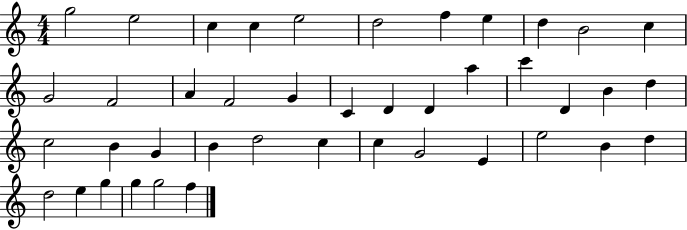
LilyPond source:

{
  \clef treble
  \numericTimeSignature
  \time 4/4
  \key c \major
  g''2 e''2 | c''4 c''4 e''2 | d''2 f''4 e''4 | d''4 b'2 c''4 | \break g'2 f'2 | a'4 f'2 g'4 | c'4 d'4 d'4 a''4 | c'''4 d'4 b'4 d''4 | \break c''2 b'4 g'4 | b'4 d''2 c''4 | c''4 g'2 e'4 | e''2 b'4 d''4 | \break d''2 e''4 g''4 | g''4 g''2 f''4 | \bar "|."
}